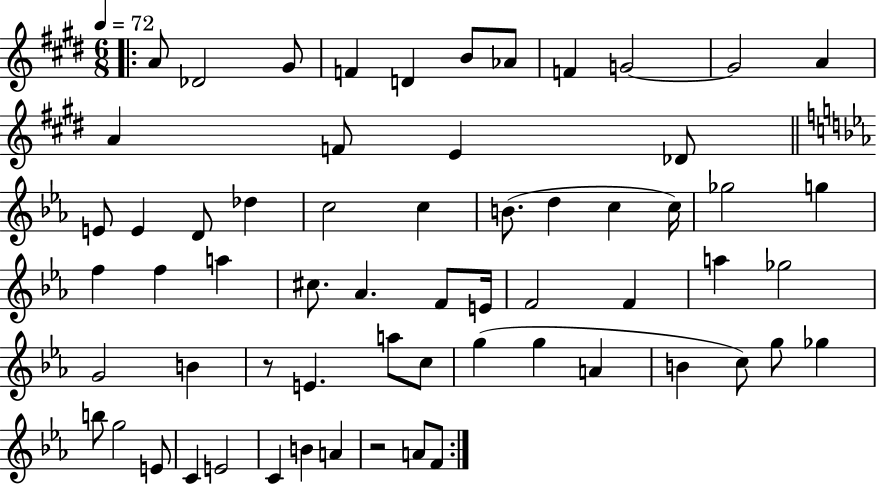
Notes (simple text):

A4/e Db4/h G#4/e F4/q D4/q B4/e Ab4/e F4/q G4/h G4/h A4/q A4/q F4/e E4/q Db4/e E4/e E4/q D4/e Db5/q C5/h C5/q B4/e. D5/q C5/q C5/s Gb5/h G5/q F5/q F5/q A5/q C#5/e. Ab4/q. F4/e E4/s F4/h F4/q A5/q Gb5/h G4/h B4/q R/e E4/q. A5/e C5/e G5/q G5/q A4/q B4/q C5/e G5/e Gb5/q B5/e G5/h E4/e C4/q E4/h C4/q B4/q A4/q R/h A4/e F4/e